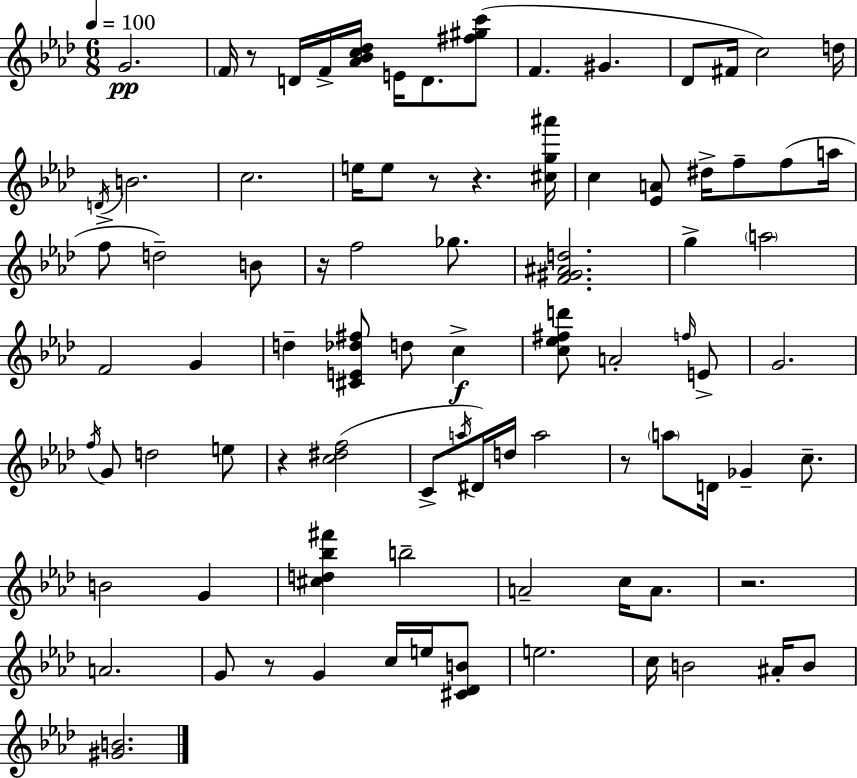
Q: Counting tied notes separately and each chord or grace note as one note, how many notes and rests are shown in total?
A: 86